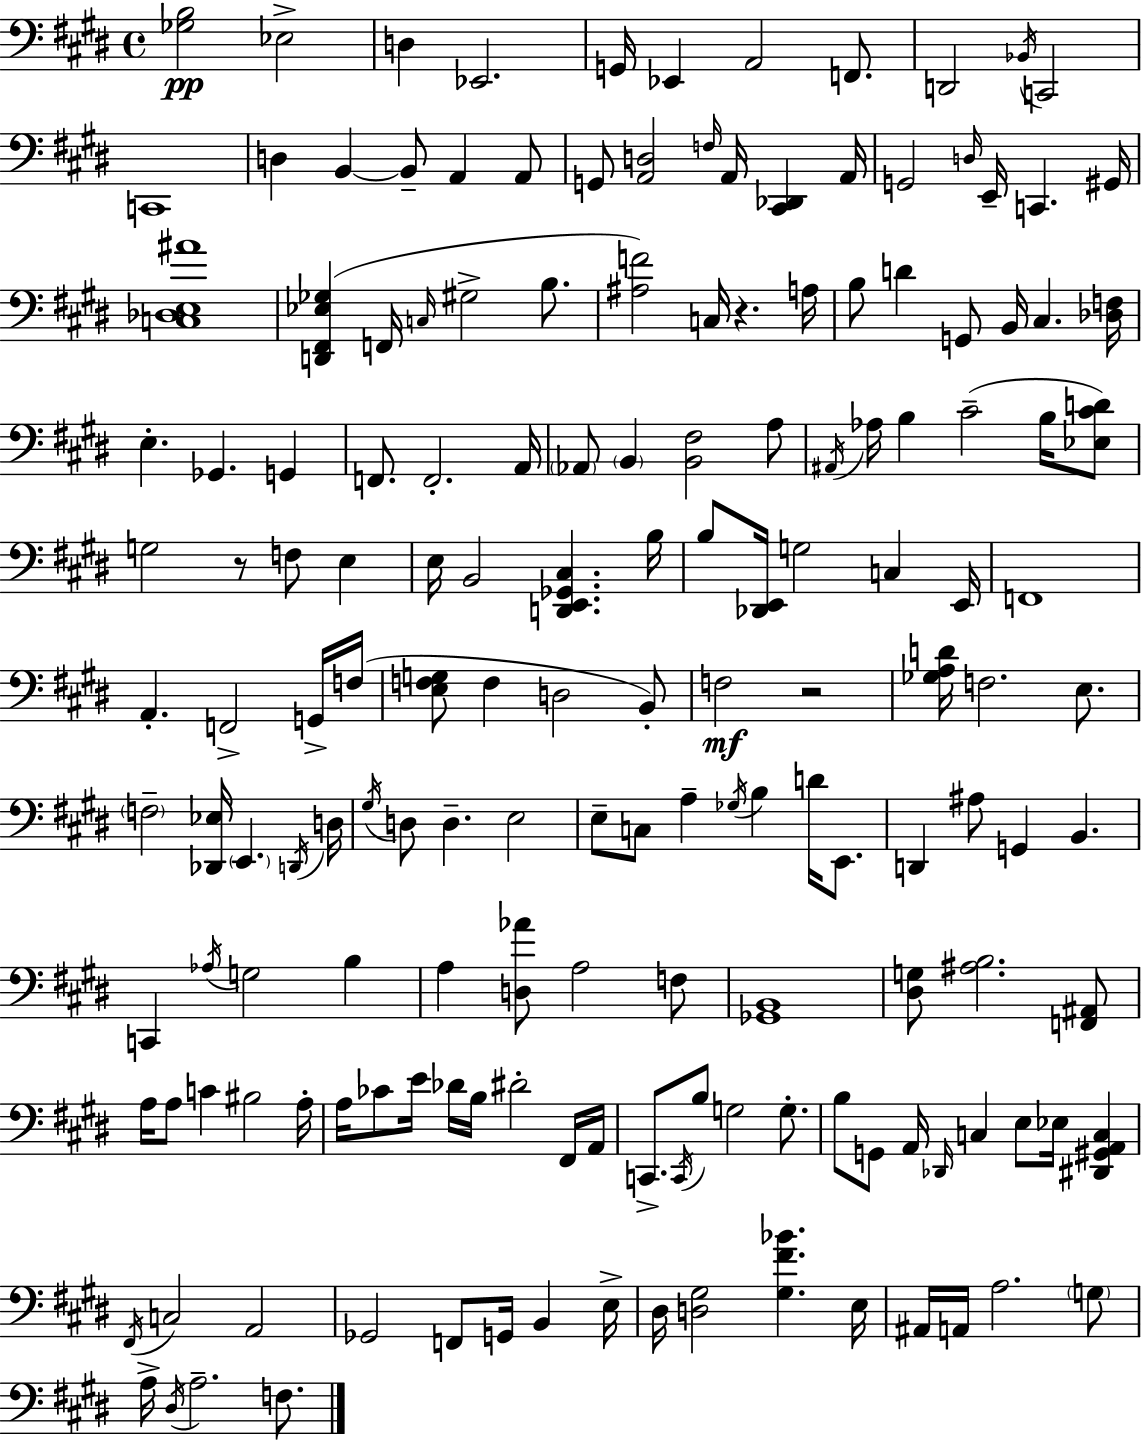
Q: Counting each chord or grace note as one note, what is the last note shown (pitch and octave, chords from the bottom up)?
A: F3